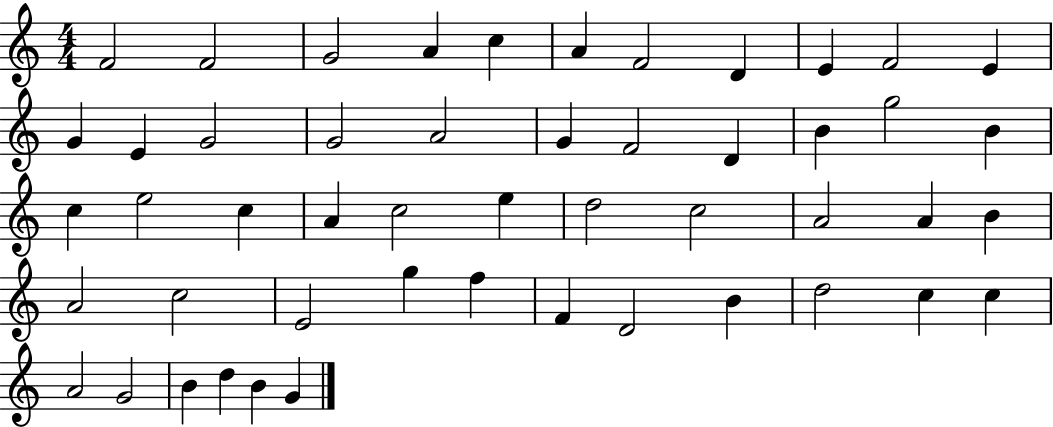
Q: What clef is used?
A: treble